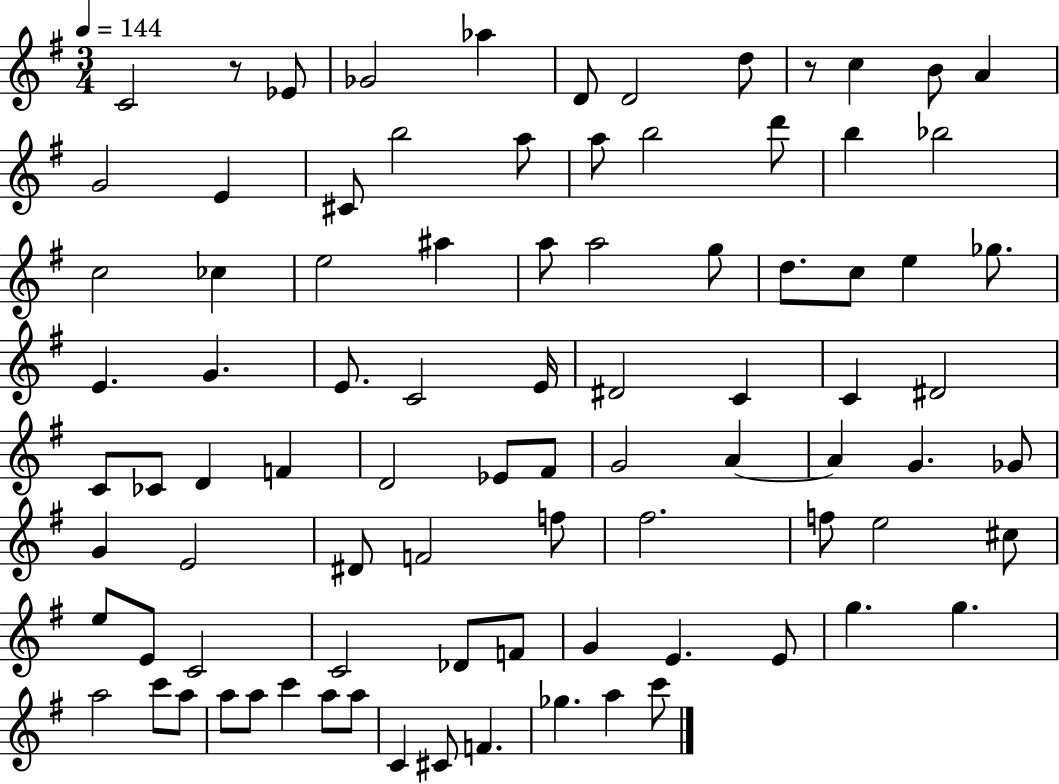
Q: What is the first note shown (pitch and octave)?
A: C4